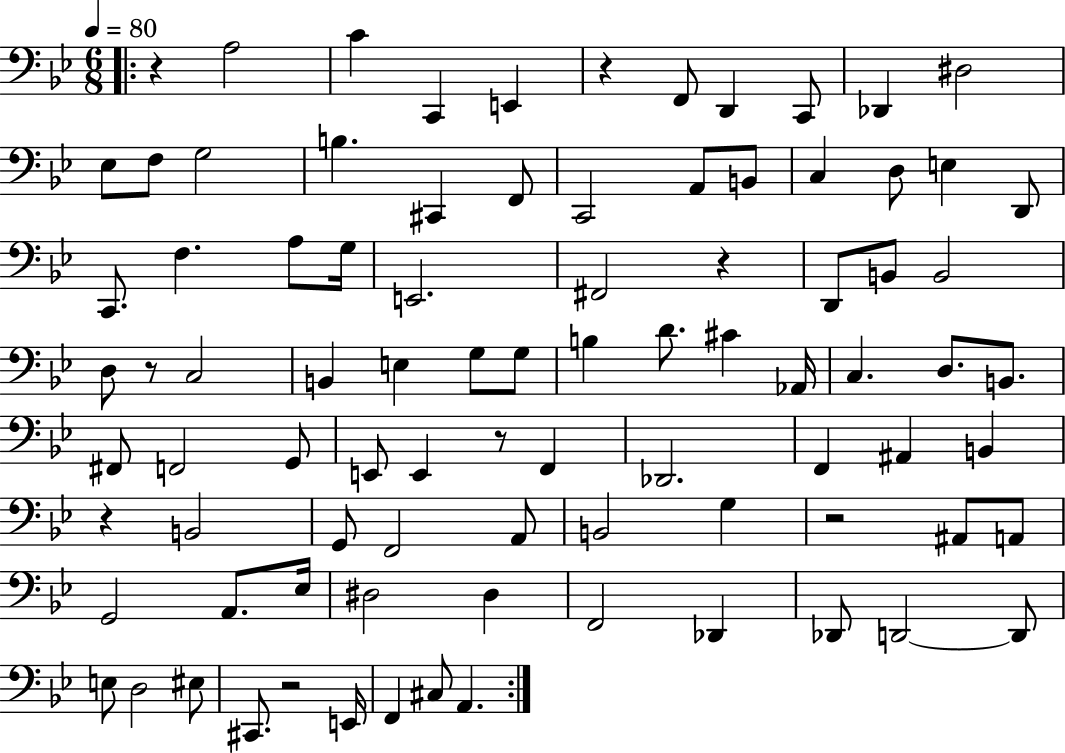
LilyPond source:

{
  \clef bass
  \numericTimeSignature
  \time 6/8
  \key bes \major
  \tempo 4 = 80
  \repeat volta 2 { \bar ".|:" r4 a2 | c'4 c,4 e,4 | r4 f,8 d,4 c,8 | des,4 dis2 | \break ees8 f8 g2 | b4. cis,4 f,8 | c,2 a,8 b,8 | c4 d8 e4 d,8 | \break c,8. f4. a8 g16 | e,2. | fis,2 r4 | d,8 b,8 b,2 | \break d8 r8 c2 | b,4 e4 g8 g8 | b4 d'8. cis'4 aes,16 | c4. d8. b,8. | \break fis,8 f,2 g,8 | e,8 e,4 r8 f,4 | des,2. | f,4 ais,4 b,4 | \break r4 b,2 | g,8 f,2 a,8 | b,2 g4 | r2 ais,8 a,8 | \break g,2 a,8. ees16 | dis2 dis4 | f,2 des,4 | des,8 d,2~ d,8 | \break e8 d2 eis8 | cis,8. r2 e,16 | f,4 cis8 a,4. | }
}